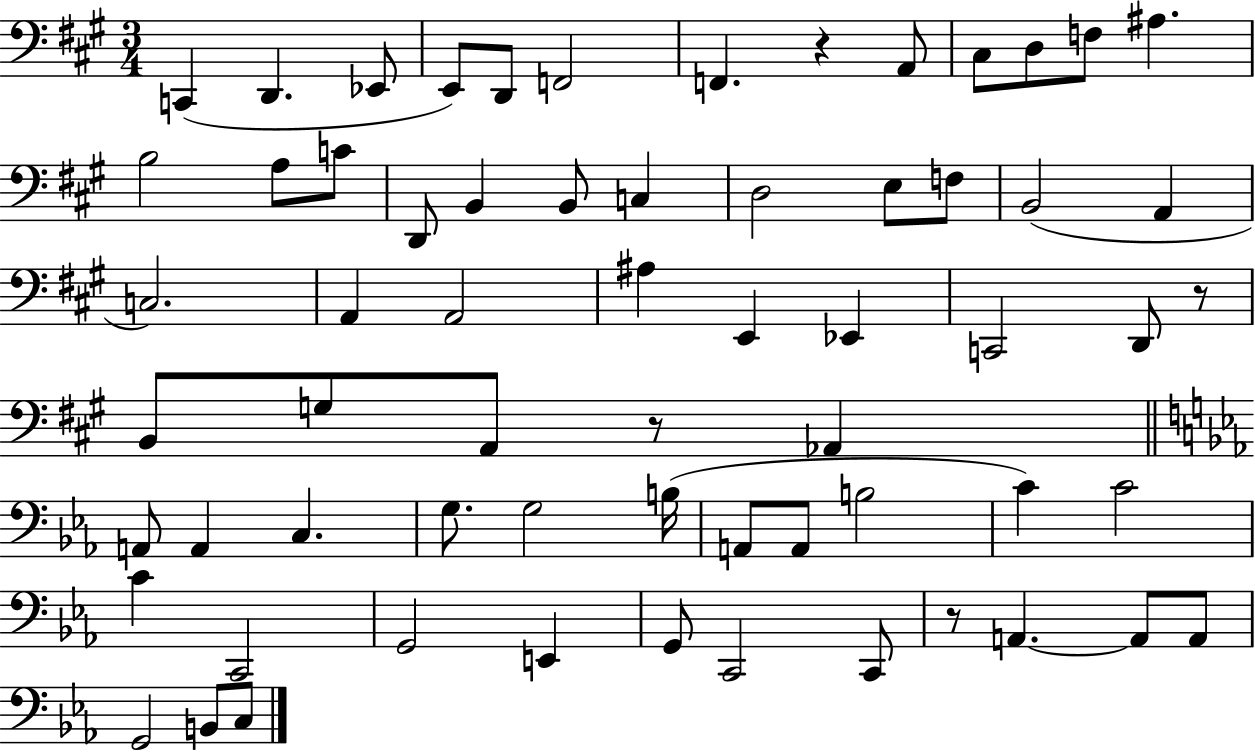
C2/q D2/q. Eb2/e E2/e D2/e F2/h F2/q. R/q A2/e C#3/e D3/e F3/e A#3/q. B3/h A3/e C4/e D2/e B2/q B2/e C3/q D3/h E3/e F3/e B2/h A2/q C3/h. A2/q A2/h A#3/q E2/q Eb2/q C2/h D2/e R/e B2/e G3/e A2/e R/e Ab2/q A2/e A2/q C3/q. G3/e. G3/h B3/s A2/e A2/e B3/h C4/q C4/h C4/q C2/h G2/h E2/q G2/e C2/h C2/e R/e A2/q. A2/e A2/e G2/h B2/e C3/e